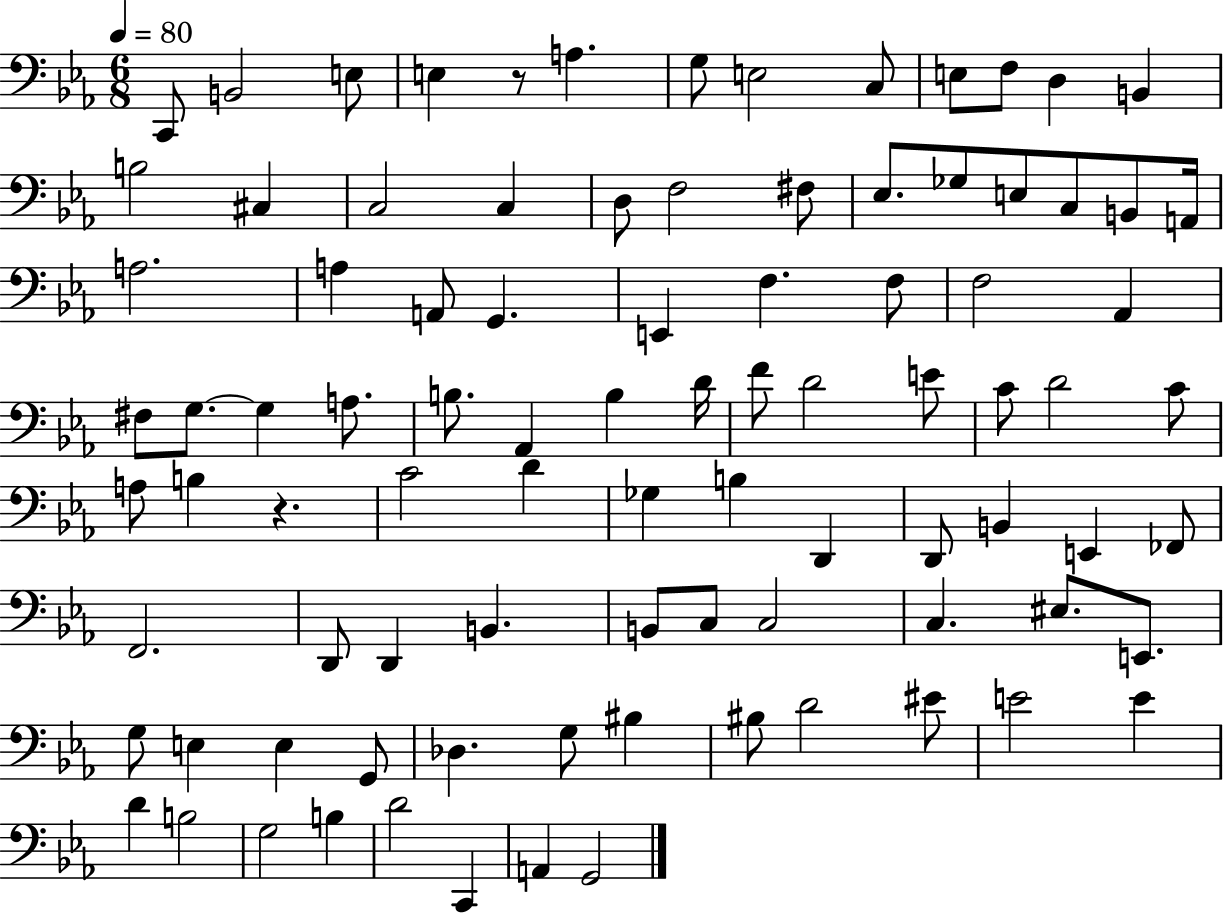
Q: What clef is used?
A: bass